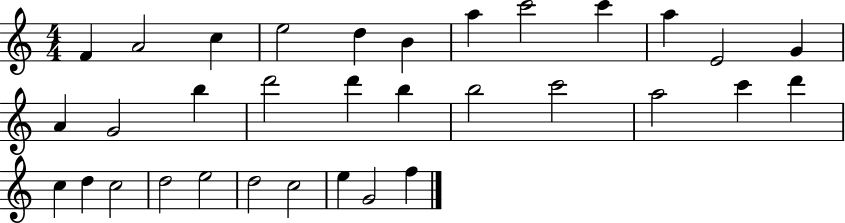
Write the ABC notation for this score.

X:1
T:
M:4/4
L:1/8
K:C
F2 A4 c2 | e4 d2 B2 | a2 c'4 c'2 | a2 E4 G2 |
A2 G4 b2 | d'4 d'2 b2 | b4 c'4 | a4 c'2 d'2 |
c2 d2 c4 | d4 e4 | d4 c4 | e2 G4 f2 |]